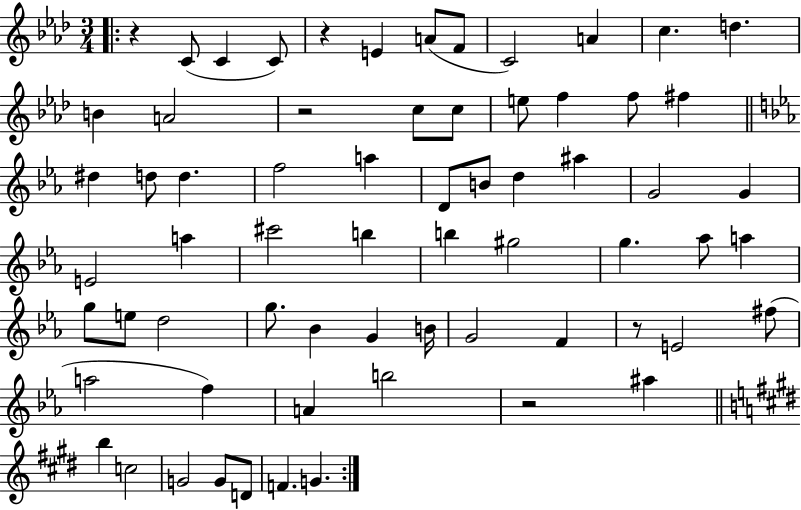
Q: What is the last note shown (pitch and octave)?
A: G4